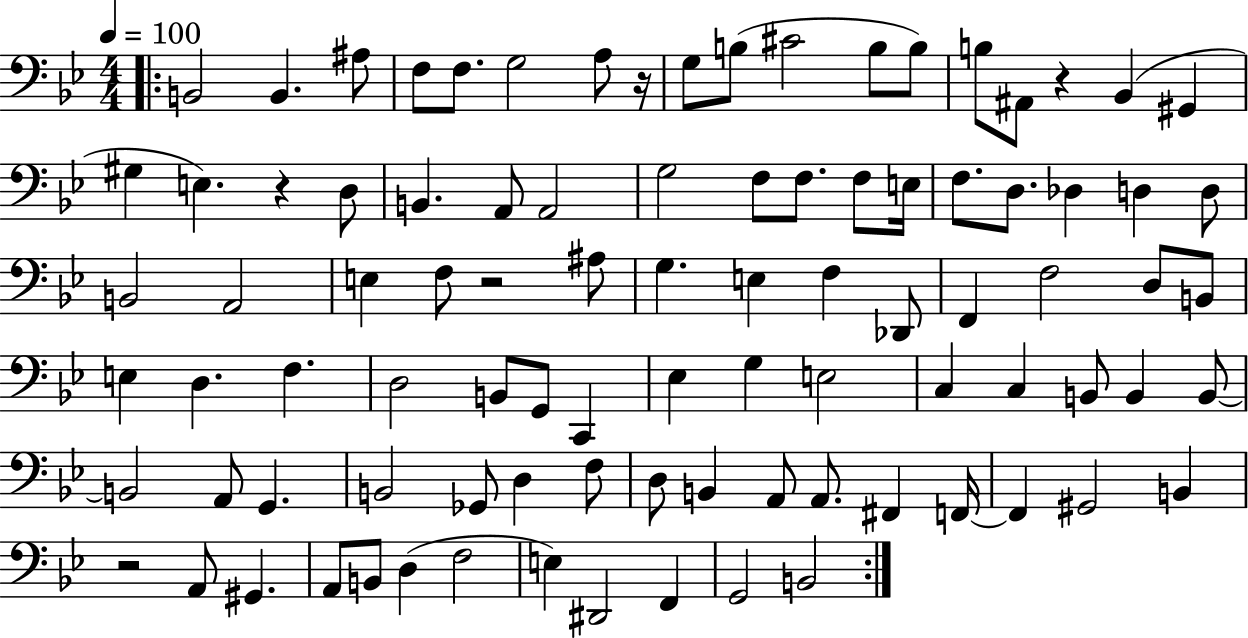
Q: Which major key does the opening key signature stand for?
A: Bb major